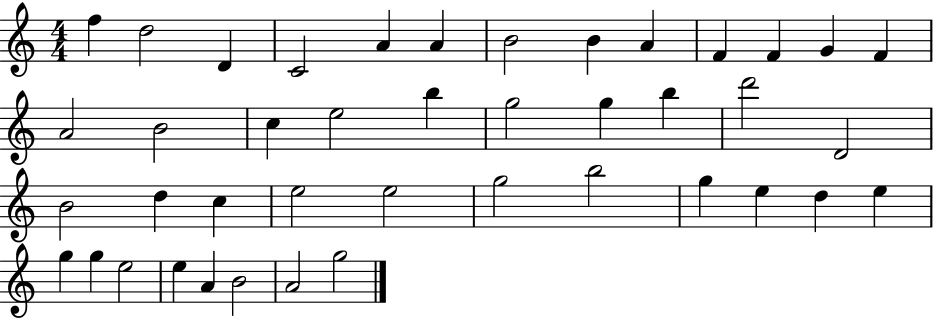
F5/q D5/h D4/q C4/h A4/q A4/q B4/h B4/q A4/q F4/q F4/q G4/q F4/q A4/h B4/h C5/q E5/h B5/q G5/h G5/q B5/q D6/h D4/h B4/h D5/q C5/q E5/h E5/h G5/h B5/h G5/q E5/q D5/q E5/q G5/q G5/q E5/h E5/q A4/q B4/h A4/h G5/h